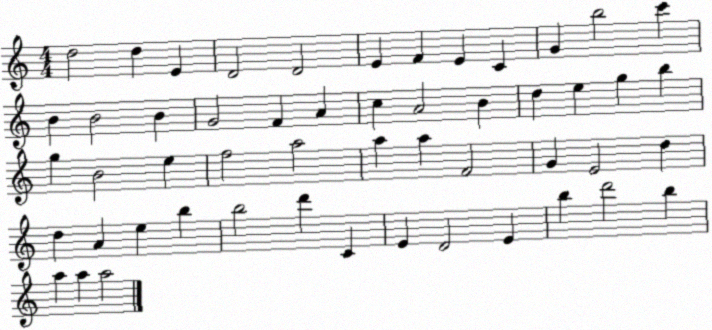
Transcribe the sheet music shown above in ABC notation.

X:1
T:
M:4/4
L:1/8
K:C
d4 d2 E2 | D4 D4 | E2 F2 E2 C2 | G2 b4 c'2 |
B2 B4 B2 | G4 F2 A2 | c2 A4 B2 | d2 e2 g2 b2 |
g2 B4 e2 | f4 a4 | a2 a2 F4 | G2 E4 d2 |
d2 A2 e2 b2 | b4 d'2 C2 | E2 D4 E2 | b2 d'4 b2 |
a2 a2 a4 |]